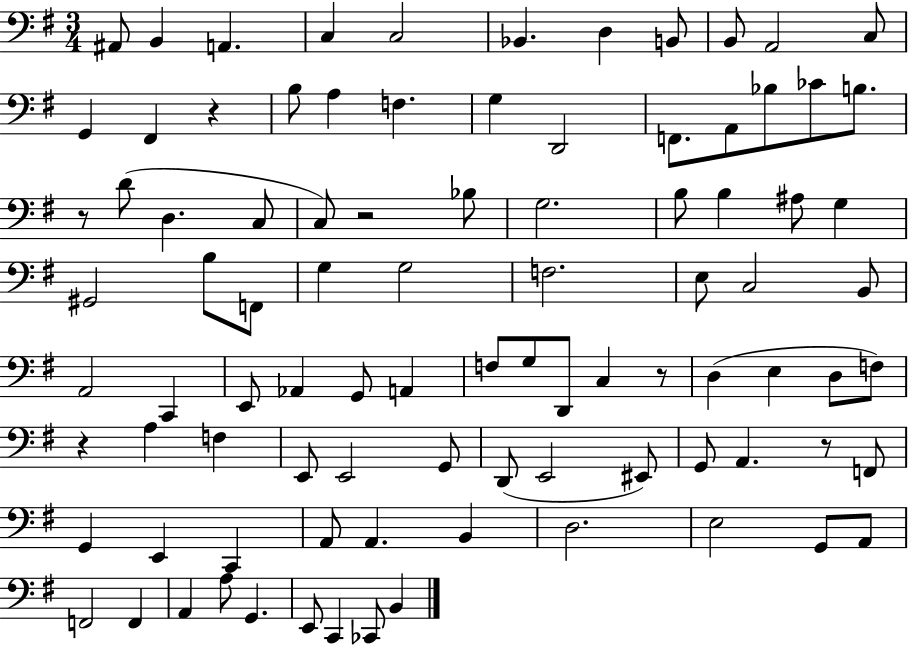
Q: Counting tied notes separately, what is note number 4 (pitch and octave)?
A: C3